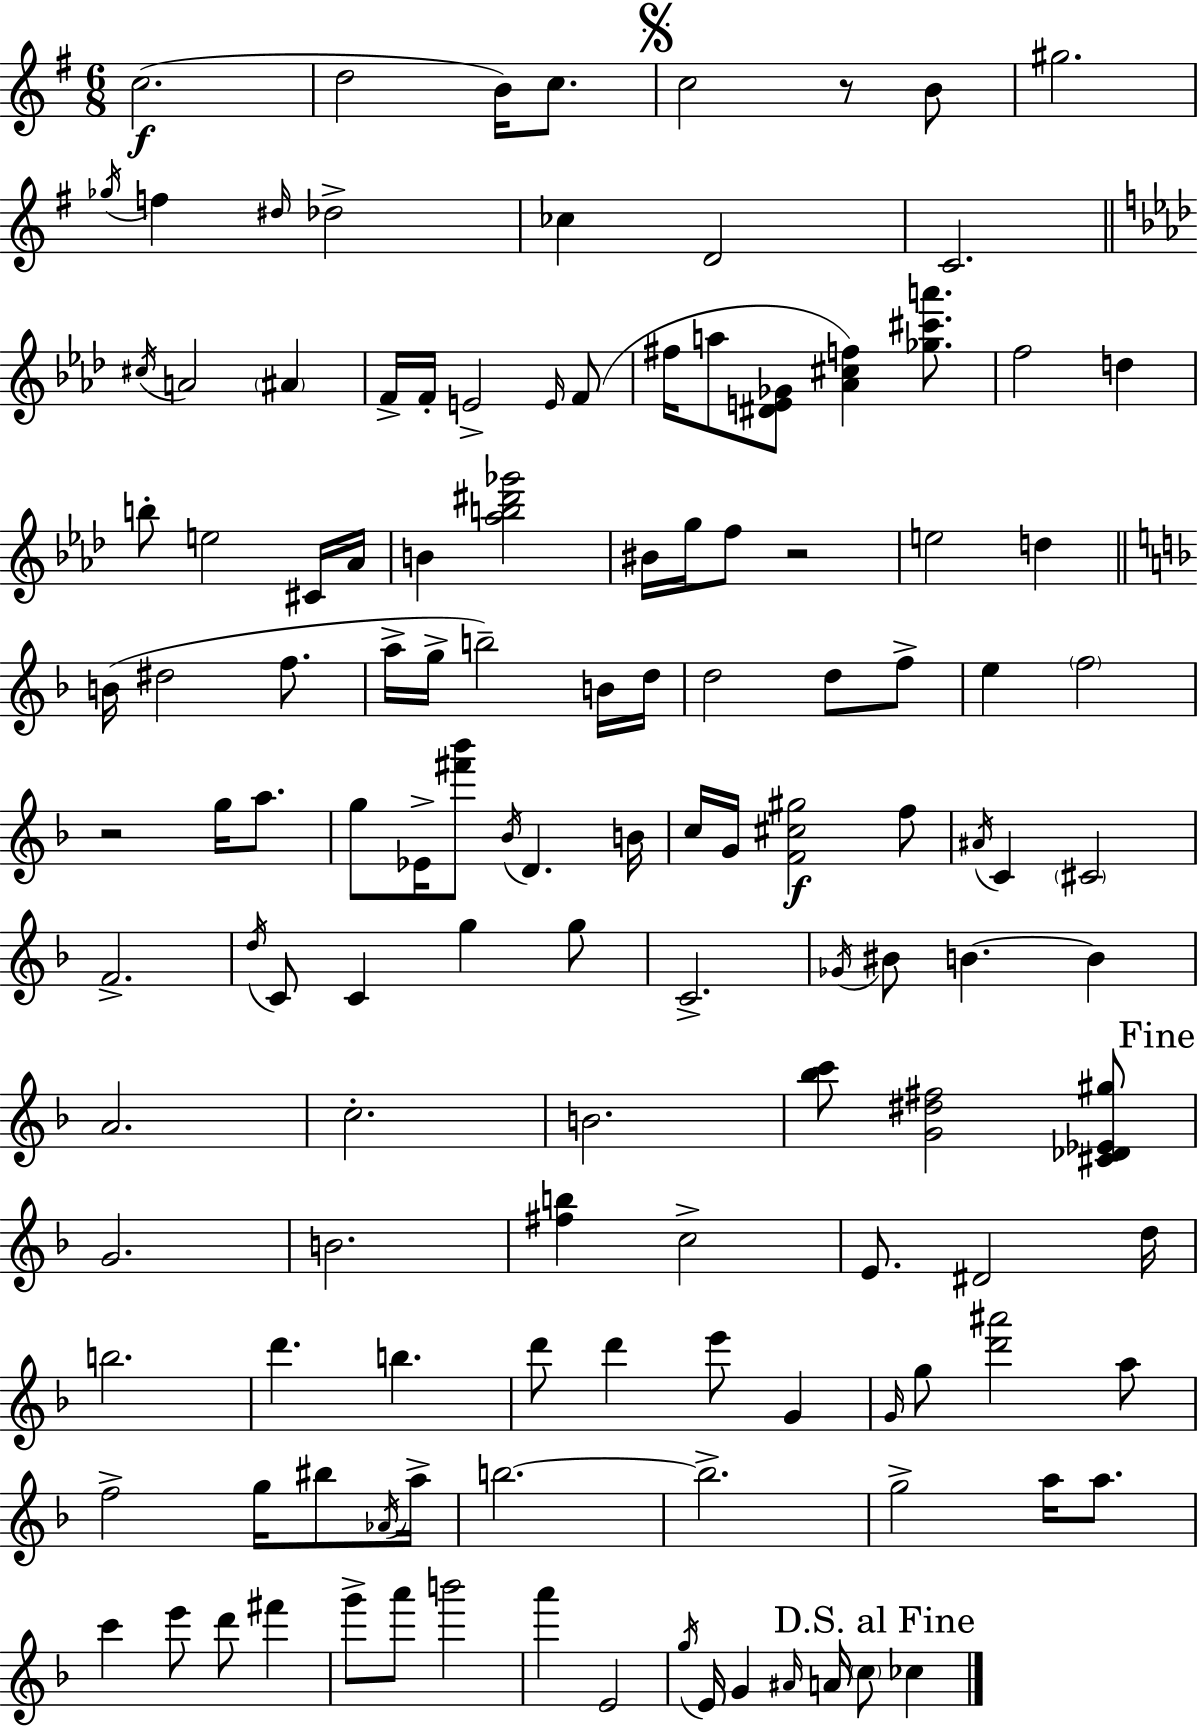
X:1
T:
M:6/8
L:1/8
K:Em
(!f!c6 | d4 B/2) c3/2 !segno!| c4 z B | ^g6 |
{/_g/2} =f2 {^d/2} !accent!_d4 | _c2 D4 | C6 ||
K:Ab
{/^c/2} =A4 ^A2 | !accent!F/2 .F/2 !accent!=E4 {=E/2} (F | ^f/2 =a [^D=E_G] [_A^c=f]2) [_g^c'=a']3/2 | f4 =d2 |
.=b =e4 ^C/2 A/2 | =B2 [a=b^d'_g']4 | ^B/2 g/2 f z4 | =e4 =d2 ||
K:F
(=B/2 ^d4 f3/2 | !accent!a/2 !accent!g/2 !tenuto!=b4) =B/2 d/2 | d4 d !accent!f | e2 f4 |
z4 g/2 a3/2 | g !accent!_E/2 [^f'b'] {/B/2} D3 =B/2 | c/2 G/2 !f![F^c^g]4 f | {/^A/2} C2 ^C4 |
!accent!F6 | {/d/2} C C2 g2 g | !accent!C6 | {/_G/2} ^B =B3- =B2 |
A6 | .c6 | =B6 | [bc'] [G^d^f]4 [^C_D_E^g] "^Fine"|
G6 | =B6 | [^f=b]2 !accent!c4 | E3/2 ^D4 =d/2 |
=b6 | d'3 =b3 | d' d'2 e' G2 | {G/2} g [d'^a']4 =a |
!accent!f4 g/2 ^b {/_A/2} !accent!=a/2 | =b6- | !accent!=b6 | !accent!g4 a/2 a3/2 |
c'2 e' d' ^f'2 | !accent!g' a' =b'4 | a'2 E4 | {/g/2} E/2 G2 {^A/2} =A/2 c _c2 "^D.S. al Fine"|]